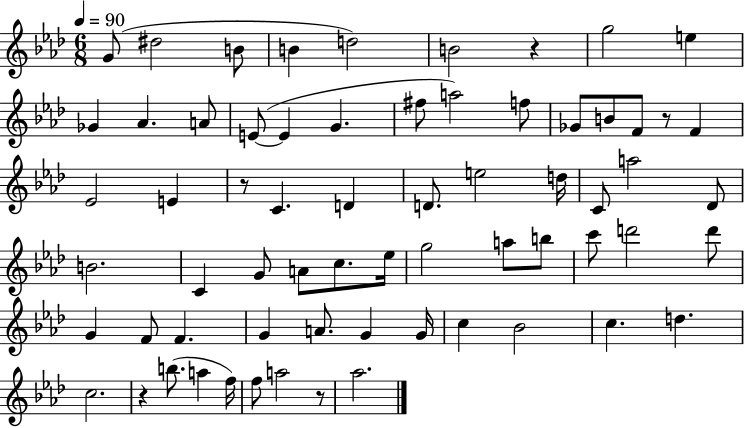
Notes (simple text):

G4/e D#5/h B4/e B4/q D5/h B4/h R/q G5/h E5/q Gb4/q Ab4/q. A4/e E4/e E4/q G4/q. F#5/e A5/h F5/e Gb4/e B4/e F4/e R/e F4/q Eb4/h E4/q R/e C4/q. D4/q D4/e. E5/h D5/s C4/e A5/h Db4/e B4/h. C4/q G4/e A4/e C5/e. Eb5/s G5/h A5/e B5/e C6/e D6/h D6/e G4/q F4/e F4/q. G4/q A4/e. G4/q G4/s C5/q Bb4/h C5/q. D5/q. C5/h. R/q B5/e. A5/q F5/s F5/e A5/h R/e Ab5/h.